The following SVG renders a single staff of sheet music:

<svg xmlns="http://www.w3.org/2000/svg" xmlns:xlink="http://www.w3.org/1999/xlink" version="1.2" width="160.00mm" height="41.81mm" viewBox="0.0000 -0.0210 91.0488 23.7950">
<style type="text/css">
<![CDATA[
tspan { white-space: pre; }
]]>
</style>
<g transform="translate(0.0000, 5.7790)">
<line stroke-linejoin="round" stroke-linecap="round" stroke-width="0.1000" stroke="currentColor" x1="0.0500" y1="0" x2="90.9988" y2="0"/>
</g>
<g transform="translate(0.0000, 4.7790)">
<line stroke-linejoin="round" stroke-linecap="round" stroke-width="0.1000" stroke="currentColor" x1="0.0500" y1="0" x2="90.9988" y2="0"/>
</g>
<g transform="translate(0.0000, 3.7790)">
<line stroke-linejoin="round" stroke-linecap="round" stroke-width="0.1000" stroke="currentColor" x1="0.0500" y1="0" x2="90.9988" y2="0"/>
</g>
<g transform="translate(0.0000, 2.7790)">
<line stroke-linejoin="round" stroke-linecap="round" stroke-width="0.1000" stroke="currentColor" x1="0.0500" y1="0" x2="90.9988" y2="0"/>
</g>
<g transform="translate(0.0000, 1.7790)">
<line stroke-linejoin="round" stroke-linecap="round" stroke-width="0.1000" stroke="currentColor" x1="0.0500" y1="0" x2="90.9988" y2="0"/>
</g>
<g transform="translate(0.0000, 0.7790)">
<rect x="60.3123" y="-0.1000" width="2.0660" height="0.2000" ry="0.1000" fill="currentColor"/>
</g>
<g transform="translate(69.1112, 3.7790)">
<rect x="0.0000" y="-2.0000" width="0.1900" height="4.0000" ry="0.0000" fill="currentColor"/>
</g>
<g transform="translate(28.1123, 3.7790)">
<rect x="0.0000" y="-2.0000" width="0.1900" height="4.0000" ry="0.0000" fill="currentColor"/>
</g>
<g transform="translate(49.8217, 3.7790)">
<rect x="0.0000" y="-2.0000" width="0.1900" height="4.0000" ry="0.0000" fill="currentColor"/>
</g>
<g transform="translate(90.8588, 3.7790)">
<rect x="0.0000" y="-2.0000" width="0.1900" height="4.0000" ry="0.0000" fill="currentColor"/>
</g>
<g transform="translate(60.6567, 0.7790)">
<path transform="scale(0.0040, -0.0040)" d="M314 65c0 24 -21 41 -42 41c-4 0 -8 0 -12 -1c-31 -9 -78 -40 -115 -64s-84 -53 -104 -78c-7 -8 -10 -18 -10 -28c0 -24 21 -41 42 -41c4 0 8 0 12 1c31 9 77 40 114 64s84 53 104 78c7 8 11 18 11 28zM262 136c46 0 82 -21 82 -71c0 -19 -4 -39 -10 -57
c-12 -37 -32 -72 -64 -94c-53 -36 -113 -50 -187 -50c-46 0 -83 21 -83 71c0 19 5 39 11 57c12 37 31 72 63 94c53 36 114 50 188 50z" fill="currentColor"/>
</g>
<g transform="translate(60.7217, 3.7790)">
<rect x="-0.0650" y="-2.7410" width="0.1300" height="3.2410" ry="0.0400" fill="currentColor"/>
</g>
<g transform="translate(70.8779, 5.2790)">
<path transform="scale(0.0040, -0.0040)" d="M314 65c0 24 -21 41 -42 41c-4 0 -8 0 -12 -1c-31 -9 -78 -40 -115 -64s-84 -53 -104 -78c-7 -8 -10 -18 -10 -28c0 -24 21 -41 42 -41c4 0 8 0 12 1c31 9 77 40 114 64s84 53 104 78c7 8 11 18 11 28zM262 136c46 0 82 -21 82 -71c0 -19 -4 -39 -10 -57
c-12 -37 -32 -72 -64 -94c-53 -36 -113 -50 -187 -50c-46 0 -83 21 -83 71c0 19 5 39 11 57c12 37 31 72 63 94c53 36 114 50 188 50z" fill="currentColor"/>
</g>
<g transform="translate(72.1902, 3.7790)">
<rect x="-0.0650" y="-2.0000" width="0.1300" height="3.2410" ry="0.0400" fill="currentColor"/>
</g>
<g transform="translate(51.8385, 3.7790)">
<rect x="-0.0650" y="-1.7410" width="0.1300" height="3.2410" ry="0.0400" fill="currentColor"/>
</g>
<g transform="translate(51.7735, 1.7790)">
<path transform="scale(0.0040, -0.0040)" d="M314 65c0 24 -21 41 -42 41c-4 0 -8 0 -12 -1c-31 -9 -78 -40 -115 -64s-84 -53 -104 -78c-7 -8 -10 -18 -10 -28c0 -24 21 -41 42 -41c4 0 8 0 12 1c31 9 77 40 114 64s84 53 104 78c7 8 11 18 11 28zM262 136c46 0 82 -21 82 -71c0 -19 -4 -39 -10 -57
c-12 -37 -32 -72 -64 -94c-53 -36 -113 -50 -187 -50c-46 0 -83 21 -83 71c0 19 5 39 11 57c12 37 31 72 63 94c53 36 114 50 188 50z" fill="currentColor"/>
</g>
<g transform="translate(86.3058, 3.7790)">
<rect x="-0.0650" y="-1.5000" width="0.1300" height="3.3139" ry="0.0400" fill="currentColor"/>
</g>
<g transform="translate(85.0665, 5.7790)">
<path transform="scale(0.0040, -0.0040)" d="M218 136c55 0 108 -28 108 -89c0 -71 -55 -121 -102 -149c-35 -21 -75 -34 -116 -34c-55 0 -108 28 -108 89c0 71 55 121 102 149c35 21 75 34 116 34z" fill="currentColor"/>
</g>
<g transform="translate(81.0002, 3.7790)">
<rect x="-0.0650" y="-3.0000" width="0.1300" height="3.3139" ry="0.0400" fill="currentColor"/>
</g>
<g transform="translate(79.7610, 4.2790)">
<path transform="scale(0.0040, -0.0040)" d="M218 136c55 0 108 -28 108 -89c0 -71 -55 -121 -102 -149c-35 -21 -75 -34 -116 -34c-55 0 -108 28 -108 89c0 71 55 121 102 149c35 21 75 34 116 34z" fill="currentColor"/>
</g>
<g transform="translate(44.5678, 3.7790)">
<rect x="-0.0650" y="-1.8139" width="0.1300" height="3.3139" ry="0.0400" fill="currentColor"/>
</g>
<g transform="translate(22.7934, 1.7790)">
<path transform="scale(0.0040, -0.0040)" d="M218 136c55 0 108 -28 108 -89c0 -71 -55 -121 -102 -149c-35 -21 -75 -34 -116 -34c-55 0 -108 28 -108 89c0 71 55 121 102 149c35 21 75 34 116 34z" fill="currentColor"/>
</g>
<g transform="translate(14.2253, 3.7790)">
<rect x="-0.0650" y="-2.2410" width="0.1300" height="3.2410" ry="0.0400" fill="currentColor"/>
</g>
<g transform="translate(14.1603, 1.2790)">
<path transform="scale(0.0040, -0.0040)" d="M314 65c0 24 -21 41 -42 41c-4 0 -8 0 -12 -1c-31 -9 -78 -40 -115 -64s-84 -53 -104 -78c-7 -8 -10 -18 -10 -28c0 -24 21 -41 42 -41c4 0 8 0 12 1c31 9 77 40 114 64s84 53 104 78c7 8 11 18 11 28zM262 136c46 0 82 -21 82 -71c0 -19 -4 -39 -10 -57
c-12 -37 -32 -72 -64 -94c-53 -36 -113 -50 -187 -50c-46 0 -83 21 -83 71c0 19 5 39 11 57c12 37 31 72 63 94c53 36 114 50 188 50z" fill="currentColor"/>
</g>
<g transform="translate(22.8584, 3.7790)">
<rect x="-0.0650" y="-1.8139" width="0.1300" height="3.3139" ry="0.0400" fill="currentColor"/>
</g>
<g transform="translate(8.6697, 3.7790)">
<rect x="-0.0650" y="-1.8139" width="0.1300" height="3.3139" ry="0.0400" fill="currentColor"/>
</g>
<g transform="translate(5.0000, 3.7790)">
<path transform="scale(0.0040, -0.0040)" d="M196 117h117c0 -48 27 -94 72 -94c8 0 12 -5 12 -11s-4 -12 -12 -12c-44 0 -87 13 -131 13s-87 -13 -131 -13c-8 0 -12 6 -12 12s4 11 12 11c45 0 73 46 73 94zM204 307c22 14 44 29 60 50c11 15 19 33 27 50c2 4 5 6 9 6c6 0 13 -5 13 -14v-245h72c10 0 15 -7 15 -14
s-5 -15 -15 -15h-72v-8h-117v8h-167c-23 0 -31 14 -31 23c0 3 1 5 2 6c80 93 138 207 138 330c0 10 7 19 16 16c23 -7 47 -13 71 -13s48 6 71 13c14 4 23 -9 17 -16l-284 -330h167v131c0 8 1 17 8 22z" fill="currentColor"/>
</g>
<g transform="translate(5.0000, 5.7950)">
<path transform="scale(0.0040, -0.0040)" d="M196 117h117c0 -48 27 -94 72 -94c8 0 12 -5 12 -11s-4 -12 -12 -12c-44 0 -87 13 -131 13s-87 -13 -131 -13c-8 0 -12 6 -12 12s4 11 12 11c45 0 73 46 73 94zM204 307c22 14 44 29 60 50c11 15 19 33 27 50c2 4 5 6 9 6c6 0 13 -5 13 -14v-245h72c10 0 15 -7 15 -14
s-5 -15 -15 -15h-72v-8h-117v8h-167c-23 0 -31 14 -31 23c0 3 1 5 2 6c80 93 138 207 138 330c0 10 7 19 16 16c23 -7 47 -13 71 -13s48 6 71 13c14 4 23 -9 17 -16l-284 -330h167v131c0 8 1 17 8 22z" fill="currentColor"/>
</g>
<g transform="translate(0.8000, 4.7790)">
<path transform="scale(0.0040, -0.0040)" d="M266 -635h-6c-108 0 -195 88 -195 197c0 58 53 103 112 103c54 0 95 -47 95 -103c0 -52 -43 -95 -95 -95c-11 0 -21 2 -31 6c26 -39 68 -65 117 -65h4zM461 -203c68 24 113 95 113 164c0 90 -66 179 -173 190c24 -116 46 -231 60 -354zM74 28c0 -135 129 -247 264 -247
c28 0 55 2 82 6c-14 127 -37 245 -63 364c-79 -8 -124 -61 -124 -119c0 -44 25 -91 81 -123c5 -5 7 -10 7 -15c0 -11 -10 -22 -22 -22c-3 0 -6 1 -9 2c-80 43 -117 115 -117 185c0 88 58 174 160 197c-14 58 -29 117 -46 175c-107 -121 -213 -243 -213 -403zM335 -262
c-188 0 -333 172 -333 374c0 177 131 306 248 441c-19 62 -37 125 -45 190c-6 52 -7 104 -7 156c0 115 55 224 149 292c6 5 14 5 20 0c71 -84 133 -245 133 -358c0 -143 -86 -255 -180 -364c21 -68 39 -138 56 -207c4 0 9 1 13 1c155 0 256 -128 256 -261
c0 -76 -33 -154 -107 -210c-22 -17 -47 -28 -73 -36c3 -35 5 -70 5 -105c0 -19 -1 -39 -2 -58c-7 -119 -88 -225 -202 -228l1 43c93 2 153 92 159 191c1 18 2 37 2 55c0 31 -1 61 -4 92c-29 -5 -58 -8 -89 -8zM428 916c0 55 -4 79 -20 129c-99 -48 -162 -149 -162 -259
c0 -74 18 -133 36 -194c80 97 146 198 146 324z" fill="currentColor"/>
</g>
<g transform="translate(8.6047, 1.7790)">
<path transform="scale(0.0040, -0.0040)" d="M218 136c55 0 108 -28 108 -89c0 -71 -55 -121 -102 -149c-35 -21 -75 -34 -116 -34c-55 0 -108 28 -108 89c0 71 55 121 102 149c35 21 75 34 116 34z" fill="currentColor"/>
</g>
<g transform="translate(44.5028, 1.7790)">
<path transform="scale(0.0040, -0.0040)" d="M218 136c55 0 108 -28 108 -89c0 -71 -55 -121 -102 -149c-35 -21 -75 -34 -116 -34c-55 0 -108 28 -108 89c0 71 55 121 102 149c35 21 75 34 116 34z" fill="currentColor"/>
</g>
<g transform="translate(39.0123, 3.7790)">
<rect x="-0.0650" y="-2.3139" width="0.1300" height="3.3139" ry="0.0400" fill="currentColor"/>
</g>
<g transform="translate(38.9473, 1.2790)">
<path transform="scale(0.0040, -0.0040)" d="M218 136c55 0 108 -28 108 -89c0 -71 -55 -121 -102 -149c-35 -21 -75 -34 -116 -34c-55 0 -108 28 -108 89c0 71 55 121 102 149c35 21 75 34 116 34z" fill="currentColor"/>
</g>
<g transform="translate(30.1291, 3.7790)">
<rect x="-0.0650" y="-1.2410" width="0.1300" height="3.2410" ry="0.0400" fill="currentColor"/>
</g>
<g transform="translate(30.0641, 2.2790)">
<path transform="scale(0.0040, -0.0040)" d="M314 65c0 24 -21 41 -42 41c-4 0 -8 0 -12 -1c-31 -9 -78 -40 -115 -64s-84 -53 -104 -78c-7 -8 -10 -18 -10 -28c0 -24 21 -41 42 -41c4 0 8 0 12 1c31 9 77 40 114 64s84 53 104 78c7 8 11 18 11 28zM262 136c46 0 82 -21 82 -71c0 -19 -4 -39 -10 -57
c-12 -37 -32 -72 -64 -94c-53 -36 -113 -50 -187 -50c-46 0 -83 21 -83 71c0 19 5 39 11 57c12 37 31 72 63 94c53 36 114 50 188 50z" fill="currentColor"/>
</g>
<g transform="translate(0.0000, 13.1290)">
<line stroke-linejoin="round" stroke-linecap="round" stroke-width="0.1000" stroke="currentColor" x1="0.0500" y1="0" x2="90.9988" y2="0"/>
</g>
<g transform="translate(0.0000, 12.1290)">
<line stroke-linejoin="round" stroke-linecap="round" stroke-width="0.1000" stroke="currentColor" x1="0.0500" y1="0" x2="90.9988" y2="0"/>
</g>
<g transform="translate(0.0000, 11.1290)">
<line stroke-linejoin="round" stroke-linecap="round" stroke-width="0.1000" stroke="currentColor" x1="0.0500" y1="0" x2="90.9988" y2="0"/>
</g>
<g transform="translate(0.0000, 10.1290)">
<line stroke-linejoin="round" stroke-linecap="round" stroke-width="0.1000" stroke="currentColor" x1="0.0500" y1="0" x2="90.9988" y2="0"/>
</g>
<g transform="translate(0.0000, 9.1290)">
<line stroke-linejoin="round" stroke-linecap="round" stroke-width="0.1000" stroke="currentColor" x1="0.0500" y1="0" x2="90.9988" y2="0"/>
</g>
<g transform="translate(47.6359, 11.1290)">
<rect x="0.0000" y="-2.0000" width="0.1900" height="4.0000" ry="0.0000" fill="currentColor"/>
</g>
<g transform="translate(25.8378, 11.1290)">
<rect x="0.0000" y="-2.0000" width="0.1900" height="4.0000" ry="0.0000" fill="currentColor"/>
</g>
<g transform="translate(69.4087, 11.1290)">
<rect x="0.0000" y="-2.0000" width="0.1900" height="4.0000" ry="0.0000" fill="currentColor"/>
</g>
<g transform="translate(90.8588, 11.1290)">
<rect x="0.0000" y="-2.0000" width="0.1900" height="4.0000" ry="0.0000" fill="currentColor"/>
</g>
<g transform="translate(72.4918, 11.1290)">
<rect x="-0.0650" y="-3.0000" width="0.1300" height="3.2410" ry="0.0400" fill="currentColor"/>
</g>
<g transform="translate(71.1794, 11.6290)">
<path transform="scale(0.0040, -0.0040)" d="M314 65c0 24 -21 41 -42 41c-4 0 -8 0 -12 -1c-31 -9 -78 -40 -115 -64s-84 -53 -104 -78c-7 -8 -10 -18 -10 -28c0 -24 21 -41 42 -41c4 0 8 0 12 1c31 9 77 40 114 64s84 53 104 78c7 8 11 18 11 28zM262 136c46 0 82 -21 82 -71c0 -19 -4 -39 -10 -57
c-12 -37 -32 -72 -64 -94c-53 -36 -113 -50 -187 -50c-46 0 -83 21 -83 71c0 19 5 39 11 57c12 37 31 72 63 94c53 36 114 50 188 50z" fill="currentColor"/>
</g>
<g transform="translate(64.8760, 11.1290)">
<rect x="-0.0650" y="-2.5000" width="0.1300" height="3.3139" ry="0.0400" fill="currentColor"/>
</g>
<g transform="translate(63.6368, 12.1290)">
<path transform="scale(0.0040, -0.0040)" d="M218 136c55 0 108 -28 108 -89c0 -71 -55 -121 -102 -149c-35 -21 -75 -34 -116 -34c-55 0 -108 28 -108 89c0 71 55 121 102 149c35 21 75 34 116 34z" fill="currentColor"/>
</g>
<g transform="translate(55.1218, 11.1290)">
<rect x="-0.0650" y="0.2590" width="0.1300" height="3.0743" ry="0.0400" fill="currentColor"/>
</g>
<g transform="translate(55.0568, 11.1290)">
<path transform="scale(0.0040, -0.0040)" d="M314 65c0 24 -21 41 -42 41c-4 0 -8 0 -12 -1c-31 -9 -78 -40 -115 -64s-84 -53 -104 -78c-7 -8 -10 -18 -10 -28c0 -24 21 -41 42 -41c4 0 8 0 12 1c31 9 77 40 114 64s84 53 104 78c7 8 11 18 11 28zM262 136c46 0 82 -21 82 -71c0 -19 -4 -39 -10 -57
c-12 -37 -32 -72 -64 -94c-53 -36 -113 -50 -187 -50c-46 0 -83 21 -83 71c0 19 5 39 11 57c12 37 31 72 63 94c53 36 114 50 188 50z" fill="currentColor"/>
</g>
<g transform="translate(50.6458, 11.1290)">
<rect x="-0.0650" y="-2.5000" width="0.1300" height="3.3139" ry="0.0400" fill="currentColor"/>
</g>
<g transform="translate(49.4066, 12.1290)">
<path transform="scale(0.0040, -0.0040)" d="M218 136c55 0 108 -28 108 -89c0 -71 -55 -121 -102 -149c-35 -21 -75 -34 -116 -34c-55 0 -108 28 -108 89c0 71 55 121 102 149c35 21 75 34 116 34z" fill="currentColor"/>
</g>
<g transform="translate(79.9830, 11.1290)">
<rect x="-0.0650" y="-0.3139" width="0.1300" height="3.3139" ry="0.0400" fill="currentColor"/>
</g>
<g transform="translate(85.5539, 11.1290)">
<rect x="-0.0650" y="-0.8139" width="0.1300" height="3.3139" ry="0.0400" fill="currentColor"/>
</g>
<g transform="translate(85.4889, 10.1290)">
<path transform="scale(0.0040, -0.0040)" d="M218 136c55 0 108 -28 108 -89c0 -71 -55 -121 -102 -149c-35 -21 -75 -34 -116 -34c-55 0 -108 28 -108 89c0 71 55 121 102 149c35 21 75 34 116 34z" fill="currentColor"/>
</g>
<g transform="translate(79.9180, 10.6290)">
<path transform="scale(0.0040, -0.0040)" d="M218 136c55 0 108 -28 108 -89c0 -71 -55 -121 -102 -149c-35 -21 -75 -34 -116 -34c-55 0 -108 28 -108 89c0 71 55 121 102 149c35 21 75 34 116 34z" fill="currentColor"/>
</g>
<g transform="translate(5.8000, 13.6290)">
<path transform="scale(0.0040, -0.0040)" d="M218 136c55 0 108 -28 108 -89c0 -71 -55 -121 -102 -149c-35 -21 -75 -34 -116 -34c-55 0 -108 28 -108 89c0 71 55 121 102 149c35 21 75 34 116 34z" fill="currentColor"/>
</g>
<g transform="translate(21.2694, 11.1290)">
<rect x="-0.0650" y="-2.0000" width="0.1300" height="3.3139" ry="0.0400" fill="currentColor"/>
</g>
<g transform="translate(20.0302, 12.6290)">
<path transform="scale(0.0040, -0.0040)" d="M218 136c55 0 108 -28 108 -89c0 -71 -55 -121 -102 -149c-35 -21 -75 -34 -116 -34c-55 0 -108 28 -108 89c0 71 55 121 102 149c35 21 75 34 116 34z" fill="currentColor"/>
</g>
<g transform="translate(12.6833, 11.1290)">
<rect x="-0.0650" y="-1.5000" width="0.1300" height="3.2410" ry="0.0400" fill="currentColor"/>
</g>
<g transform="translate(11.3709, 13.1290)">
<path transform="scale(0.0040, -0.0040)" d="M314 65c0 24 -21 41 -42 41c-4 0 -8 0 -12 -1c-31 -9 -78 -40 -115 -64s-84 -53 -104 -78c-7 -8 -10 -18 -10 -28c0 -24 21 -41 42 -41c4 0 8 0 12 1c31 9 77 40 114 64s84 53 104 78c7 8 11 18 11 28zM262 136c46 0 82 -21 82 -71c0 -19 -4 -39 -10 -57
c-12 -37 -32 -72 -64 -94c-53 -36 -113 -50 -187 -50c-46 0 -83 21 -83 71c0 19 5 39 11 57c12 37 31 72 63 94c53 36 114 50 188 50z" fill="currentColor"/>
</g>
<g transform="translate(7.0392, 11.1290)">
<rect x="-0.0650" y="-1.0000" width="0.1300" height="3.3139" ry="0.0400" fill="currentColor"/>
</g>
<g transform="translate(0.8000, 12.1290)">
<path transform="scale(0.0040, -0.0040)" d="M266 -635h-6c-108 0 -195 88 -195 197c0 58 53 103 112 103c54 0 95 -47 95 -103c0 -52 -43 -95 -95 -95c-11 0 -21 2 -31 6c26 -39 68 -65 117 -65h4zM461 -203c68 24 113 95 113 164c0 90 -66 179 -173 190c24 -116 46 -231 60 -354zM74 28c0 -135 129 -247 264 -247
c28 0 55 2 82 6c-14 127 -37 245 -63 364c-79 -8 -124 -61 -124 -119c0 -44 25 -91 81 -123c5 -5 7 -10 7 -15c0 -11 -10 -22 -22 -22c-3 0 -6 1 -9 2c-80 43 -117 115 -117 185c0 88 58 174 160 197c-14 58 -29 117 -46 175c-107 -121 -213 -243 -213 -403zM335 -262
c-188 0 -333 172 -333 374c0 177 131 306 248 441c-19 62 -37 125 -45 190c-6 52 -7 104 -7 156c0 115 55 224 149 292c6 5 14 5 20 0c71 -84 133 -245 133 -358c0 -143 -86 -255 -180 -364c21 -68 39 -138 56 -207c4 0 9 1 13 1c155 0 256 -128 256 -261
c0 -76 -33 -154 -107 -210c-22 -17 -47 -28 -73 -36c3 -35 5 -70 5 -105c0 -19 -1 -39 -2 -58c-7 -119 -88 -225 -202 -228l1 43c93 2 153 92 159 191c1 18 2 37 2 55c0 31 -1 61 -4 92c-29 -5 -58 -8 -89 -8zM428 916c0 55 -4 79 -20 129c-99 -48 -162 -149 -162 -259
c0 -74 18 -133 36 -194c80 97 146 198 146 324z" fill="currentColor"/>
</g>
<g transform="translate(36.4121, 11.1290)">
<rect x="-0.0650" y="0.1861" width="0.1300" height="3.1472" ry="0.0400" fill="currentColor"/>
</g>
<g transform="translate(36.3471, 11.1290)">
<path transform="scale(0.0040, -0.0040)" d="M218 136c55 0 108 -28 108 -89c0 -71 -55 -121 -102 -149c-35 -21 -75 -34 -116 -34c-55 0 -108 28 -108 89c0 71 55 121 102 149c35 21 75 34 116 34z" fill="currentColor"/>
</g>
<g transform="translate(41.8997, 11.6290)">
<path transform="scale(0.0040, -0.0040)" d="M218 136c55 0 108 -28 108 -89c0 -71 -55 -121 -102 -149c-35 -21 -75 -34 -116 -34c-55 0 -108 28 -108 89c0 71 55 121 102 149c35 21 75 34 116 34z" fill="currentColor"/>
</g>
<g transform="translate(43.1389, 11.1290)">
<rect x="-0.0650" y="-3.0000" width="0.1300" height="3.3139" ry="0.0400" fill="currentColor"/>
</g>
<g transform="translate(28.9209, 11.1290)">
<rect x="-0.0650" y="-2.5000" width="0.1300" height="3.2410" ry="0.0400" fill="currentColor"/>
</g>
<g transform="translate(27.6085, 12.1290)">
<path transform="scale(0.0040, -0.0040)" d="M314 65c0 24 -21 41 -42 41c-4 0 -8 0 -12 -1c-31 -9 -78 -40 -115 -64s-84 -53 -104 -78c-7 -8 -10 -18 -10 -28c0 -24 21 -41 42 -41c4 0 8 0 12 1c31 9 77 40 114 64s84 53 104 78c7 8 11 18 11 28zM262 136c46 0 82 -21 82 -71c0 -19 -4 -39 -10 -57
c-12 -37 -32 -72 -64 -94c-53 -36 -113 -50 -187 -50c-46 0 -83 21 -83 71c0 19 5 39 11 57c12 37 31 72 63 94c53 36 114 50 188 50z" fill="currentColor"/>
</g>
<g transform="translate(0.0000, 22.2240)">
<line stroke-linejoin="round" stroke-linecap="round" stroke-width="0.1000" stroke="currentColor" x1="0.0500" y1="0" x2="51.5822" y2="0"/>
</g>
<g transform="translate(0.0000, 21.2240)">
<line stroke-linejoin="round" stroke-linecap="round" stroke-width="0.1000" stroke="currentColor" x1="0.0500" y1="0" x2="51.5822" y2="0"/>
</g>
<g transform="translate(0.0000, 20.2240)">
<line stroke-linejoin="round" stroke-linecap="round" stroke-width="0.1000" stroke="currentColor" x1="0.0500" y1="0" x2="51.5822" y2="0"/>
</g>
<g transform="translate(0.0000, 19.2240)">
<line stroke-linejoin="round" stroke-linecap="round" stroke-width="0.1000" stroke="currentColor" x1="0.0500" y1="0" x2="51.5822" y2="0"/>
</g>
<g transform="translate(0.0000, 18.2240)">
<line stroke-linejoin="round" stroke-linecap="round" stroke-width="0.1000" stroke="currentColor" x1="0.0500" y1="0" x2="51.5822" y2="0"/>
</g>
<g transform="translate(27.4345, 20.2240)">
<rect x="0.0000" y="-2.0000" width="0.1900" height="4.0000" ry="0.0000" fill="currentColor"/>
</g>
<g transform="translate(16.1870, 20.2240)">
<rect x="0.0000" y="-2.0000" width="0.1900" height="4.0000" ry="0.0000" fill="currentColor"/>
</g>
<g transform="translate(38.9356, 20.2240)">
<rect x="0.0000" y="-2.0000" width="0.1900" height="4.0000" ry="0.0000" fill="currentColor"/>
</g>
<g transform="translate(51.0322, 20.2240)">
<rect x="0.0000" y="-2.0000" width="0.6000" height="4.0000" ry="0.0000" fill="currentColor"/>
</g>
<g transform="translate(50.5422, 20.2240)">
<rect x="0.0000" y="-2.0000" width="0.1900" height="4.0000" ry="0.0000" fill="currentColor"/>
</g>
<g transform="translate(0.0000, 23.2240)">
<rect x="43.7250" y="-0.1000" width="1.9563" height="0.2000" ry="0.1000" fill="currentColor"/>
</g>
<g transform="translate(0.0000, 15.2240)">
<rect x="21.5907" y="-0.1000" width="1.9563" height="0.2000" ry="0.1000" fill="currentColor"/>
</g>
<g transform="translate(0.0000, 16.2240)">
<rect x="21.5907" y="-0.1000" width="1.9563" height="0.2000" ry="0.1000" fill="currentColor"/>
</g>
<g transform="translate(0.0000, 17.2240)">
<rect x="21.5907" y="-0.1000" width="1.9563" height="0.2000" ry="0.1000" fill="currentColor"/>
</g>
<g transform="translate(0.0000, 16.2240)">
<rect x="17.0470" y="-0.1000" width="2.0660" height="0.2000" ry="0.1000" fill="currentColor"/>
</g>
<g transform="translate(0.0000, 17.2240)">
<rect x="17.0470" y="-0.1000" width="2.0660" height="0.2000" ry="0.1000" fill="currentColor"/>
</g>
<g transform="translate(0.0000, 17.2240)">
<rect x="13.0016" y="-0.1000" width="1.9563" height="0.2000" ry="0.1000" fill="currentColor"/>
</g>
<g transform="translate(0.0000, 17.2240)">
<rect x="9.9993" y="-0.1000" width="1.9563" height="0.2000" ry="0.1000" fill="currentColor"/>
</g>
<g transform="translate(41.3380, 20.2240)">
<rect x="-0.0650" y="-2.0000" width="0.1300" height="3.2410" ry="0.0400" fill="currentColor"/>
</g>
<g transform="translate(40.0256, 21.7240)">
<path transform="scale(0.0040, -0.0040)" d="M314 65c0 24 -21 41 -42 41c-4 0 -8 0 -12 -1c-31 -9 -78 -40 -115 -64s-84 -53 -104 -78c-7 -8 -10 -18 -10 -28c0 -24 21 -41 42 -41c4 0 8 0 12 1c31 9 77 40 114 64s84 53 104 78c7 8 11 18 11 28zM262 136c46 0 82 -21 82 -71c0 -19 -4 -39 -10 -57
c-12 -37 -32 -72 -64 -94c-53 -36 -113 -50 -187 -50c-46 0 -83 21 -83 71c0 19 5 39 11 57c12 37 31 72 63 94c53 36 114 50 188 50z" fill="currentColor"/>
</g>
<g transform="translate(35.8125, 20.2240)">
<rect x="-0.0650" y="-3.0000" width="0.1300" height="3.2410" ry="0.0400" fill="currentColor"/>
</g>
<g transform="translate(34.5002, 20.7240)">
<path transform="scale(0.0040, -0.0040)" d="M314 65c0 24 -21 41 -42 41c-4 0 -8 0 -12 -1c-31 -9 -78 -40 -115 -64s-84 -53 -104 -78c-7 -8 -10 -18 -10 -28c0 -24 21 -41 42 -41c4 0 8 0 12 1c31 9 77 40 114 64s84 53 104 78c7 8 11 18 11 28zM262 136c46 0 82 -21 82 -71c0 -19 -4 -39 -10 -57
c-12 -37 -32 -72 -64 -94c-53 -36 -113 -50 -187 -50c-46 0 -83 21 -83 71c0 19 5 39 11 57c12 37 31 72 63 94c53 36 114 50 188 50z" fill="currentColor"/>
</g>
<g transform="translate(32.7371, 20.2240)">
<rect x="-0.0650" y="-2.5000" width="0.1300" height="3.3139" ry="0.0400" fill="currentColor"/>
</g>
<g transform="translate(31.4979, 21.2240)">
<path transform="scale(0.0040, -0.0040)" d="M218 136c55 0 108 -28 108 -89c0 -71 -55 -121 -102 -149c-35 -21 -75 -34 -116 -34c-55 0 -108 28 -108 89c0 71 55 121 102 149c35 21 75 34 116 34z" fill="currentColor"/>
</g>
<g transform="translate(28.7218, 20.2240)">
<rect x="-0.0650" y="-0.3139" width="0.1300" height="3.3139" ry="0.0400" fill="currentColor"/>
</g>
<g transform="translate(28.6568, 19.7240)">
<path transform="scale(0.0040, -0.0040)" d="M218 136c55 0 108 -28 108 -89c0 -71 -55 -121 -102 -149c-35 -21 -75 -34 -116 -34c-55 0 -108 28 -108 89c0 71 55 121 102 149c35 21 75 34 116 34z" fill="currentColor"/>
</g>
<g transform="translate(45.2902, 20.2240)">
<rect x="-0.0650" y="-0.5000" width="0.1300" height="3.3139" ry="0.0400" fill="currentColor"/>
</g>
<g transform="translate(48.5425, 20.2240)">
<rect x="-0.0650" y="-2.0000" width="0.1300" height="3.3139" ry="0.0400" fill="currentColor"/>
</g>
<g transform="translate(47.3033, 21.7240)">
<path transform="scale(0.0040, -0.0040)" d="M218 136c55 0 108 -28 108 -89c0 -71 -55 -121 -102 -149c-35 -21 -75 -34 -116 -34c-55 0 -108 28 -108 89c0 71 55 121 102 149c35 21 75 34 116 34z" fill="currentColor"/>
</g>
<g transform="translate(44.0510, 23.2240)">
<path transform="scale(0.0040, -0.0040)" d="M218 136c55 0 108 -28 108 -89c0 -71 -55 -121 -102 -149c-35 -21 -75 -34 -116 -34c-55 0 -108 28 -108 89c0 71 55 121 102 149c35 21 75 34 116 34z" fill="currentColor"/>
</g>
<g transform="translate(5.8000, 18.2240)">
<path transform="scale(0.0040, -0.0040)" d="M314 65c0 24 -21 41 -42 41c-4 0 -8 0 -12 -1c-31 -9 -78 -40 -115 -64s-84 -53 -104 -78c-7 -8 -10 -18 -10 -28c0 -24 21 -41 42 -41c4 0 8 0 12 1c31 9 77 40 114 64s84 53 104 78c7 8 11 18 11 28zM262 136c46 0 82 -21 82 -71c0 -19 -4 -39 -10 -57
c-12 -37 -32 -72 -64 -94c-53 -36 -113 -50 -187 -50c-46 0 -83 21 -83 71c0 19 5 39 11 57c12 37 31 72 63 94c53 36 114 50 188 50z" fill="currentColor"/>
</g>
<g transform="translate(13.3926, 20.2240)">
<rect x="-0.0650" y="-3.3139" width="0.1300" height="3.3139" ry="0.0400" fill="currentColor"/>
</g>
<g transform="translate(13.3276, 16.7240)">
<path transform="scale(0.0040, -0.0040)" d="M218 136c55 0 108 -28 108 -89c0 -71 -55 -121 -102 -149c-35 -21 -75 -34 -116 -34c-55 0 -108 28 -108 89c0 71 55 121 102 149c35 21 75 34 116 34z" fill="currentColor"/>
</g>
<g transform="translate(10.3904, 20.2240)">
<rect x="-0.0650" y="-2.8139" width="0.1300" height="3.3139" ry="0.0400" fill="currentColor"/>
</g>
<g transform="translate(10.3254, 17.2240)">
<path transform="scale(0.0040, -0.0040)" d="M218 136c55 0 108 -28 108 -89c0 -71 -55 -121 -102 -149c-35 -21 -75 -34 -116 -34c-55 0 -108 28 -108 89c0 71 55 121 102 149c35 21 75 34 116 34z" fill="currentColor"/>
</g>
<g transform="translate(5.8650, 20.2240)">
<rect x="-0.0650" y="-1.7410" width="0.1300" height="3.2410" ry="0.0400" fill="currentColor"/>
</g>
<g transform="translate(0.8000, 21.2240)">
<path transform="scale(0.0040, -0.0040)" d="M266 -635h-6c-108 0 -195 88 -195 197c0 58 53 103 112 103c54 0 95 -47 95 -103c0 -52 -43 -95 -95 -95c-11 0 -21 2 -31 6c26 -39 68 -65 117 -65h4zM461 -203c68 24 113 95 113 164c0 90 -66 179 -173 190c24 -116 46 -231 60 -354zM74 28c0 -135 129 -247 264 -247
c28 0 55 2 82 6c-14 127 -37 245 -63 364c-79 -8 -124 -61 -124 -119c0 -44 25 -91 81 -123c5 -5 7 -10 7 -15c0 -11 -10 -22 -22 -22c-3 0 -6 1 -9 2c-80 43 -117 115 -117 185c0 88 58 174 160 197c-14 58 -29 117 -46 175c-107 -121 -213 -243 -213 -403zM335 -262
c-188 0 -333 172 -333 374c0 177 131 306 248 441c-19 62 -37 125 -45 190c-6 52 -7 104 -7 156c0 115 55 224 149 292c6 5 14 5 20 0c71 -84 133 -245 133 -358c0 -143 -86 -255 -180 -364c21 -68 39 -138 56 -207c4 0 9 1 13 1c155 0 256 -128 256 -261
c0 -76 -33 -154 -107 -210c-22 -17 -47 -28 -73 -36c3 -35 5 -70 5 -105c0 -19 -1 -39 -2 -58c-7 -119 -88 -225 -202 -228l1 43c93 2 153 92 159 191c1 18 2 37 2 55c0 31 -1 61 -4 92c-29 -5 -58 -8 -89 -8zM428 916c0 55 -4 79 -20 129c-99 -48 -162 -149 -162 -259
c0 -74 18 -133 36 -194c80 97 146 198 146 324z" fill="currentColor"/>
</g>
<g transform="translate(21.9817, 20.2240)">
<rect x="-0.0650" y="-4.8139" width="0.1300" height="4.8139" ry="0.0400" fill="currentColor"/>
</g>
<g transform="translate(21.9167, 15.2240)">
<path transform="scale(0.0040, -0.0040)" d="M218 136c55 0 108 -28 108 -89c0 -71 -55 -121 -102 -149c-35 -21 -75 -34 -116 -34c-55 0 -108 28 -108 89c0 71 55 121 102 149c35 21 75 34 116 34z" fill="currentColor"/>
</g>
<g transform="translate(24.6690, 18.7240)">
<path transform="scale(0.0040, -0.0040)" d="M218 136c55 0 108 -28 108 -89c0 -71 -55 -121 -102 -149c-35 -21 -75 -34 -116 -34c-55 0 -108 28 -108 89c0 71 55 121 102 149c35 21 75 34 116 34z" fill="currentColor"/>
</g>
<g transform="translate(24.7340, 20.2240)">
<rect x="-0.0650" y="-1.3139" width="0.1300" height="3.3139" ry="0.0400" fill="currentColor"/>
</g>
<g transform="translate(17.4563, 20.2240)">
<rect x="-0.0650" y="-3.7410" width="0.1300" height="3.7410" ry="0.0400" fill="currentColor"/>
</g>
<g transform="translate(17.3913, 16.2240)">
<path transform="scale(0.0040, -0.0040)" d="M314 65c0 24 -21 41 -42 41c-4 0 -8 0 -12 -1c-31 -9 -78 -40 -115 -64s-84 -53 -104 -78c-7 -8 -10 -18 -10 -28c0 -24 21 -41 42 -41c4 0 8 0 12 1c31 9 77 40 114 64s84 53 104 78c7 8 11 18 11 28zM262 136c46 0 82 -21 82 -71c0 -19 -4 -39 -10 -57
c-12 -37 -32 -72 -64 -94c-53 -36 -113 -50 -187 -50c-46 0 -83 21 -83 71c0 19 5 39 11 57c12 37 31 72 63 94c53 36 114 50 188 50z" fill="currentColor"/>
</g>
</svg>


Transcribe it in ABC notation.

X:1
T:
M:4/4
L:1/8
K:C
f2 g4 f2 | e4 g2 f2 | f4 a4 | F4 A2 E2 |
D2 E4 F2 | G4 B2 A2 | G2 B4 G2 | A4 c2 d2 |
f4 a2 b2 | c'4 e'2 e2 | c2 G2 A4 | F4 C2 F2 |]